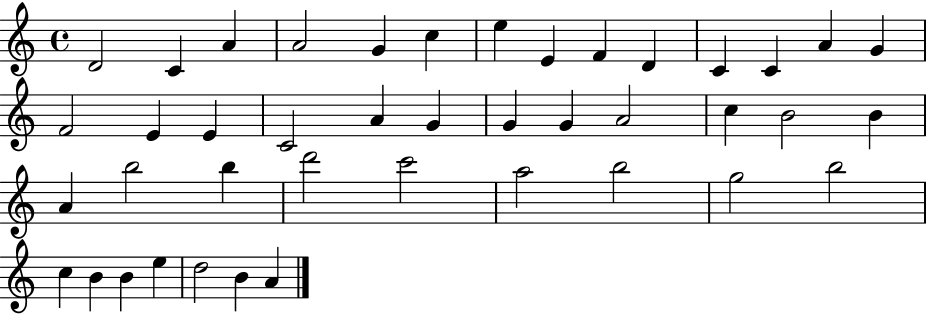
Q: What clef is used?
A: treble